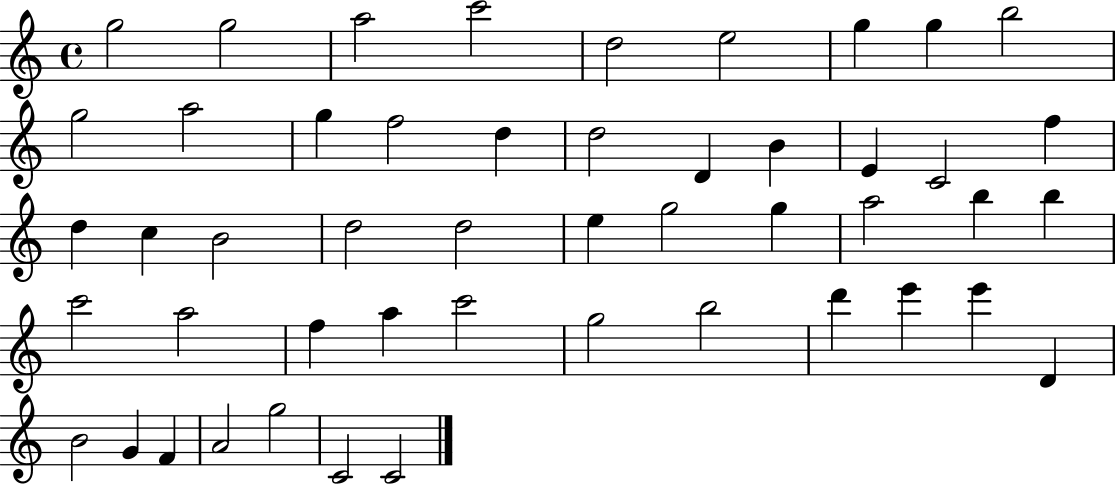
{
  \clef treble
  \time 4/4
  \defaultTimeSignature
  \key c \major
  g''2 g''2 | a''2 c'''2 | d''2 e''2 | g''4 g''4 b''2 | \break g''2 a''2 | g''4 f''2 d''4 | d''2 d'4 b'4 | e'4 c'2 f''4 | \break d''4 c''4 b'2 | d''2 d''2 | e''4 g''2 g''4 | a''2 b''4 b''4 | \break c'''2 a''2 | f''4 a''4 c'''2 | g''2 b''2 | d'''4 e'''4 e'''4 d'4 | \break b'2 g'4 f'4 | a'2 g''2 | c'2 c'2 | \bar "|."
}